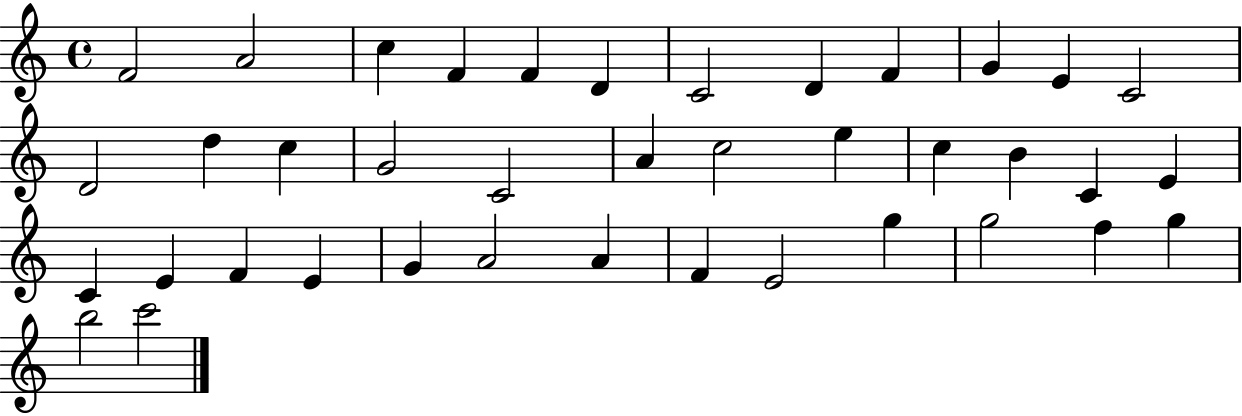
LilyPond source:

{
  \clef treble
  \time 4/4
  \defaultTimeSignature
  \key c \major
  f'2 a'2 | c''4 f'4 f'4 d'4 | c'2 d'4 f'4 | g'4 e'4 c'2 | \break d'2 d''4 c''4 | g'2 c'2 | a'4 c''2 e''4 | c''4 b'4 c'4 e'4 | \break c'4 e'4 f'4 e'4 | g'4 a'2 a'4 | f'4 e'2 g''4 | g''2 f''4 g''4 | \break b''2 c'''2 | \bar "|."
}